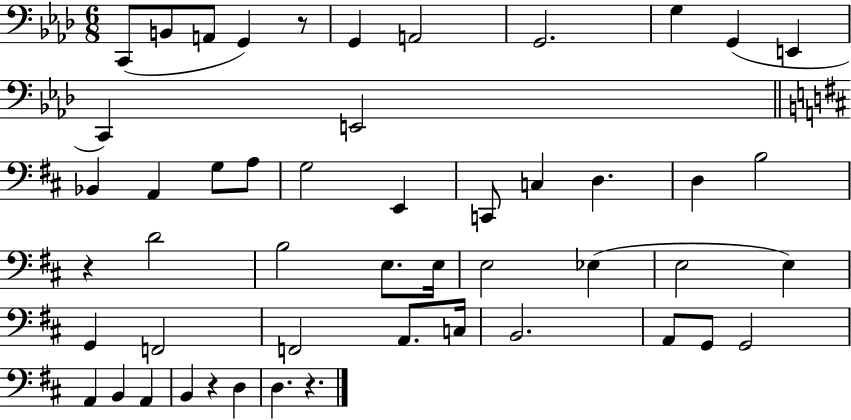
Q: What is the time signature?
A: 6/8